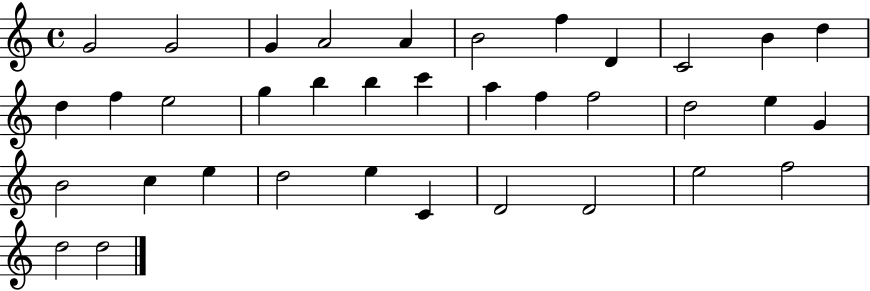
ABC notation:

X:1
T:
M:C
L:1/8
K:C
G4 G4 | G2 A4 A2 | B4 f2 D2 | C4 B2 d2 |
d2 f2 e4 | g2 b2 b2 c'2 | a2 f2 f4 | d4 e2 G2 |
B4 c2 e2 | d4 e2 C2 | D4 D4 | e4 f4 |
d4 d4 |]